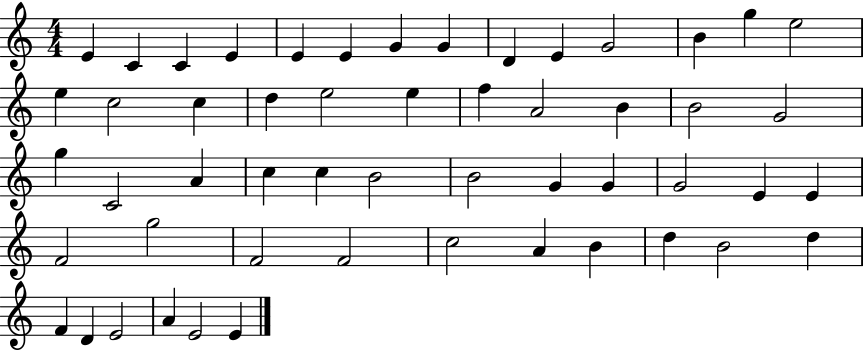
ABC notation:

X:1
T:
M:4/4
L:1/8
K:C
E2 C2 C2 E2 | E2 E2 G2 G2 | D2 E2 G4 | B2 g2 e4 |
e2 c4 c2 | d2 e4 e2 | f2 A4 B2 | B4 G4 |
g2 C4 A2 | c2 c2 B4 | B4 G2 G2 | G4 E2 E2 |
F4 g4 | F4 F4 | c4 A2 B2 | d2 B4 d2 |
F2 D2 E4 | A2 E4 E2 |]